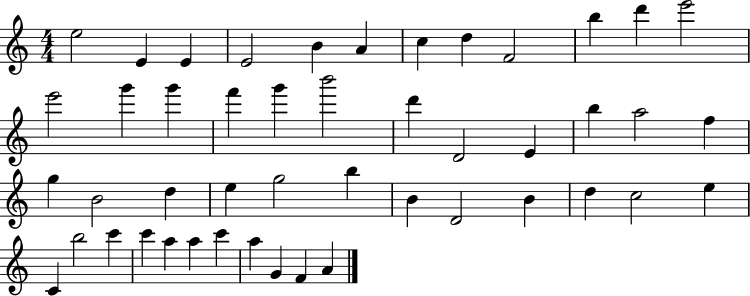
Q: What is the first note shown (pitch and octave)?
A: E5